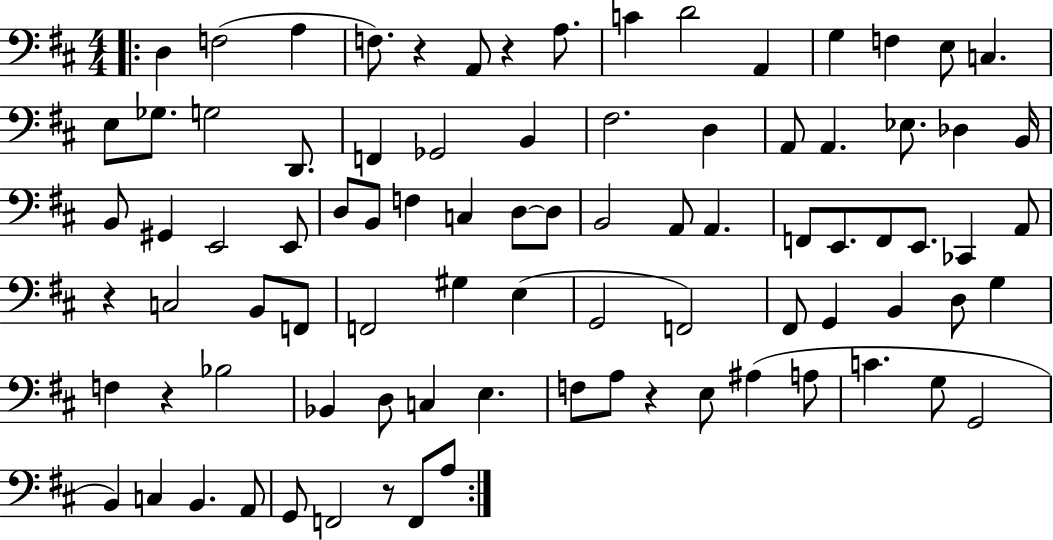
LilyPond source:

{
  \clef bass
  \numericTimeSignature
  \time 4/4
  \key d \major
  \repeat volta 2 { \bar ".|:" d4 f2( a4 | f8.) r4 a,8 r4 a8. | c'4 d'2 a,4 | g4 f4 e8 c4. | \break e8 ges8. g2 d,8. | f,4 ges,2 b,4 | fis2. d4 | a,8 a,4. ees8. des4 b,16 | \break b,8 gis,4 e,2 e,8 | d8 b,8 f4 c4 d8~ d8 | b,2 a,8 a,4. | f,8 e,8. f,8 e,8. ces,4 a,8 | \break r4 c2 b,8 f,8 | f,2 gis4 e4( | g,2 f,2) | fis,8 g,4 b,4 d8 g4 | \break f4 r4 bes2 | bes,4 d8 c4 e4. | f8 a8 r4 e8 ais4( a8 | c'4. g8 g,2 | \break b,4) c4 b,4. a,8 | g,8 f,2 r8 f,8 a8 | }
}